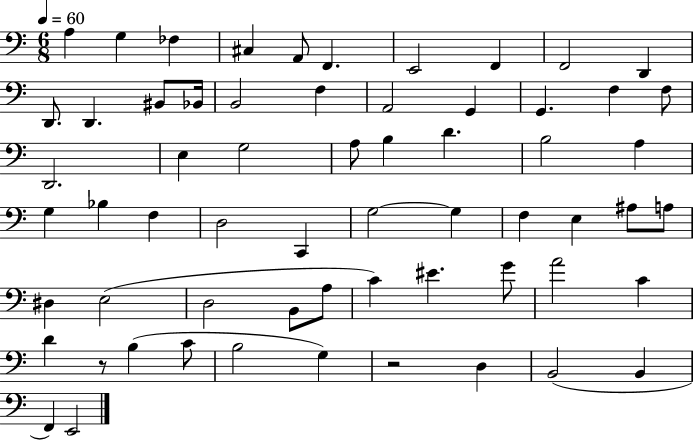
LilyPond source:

{
  \clef bass
  \numericTimeSignature
  \time 6/8
  \key c \major
  \tempo 4 = 60
  a4 g4 fes4 | cis4 a,8 f,4. | e,2 f,4 | f,2 d,4 | \break d,8. d,4. bis,8 bes,16 | b,2 f4 | a,2 g,4 | g,4. f4 f8 | \break d,2. | e4 g2 | a8 b4 d'4. | b2 a4 | \break g4 bes4 f4 | d2 c,4 | g2~ g4 | f4 e4 ais8 a8 | \break dis4 e2( | d2 b,8 a8 | c'4) eis'4. g'8 | a'2 c'4 | \break d'4 r8 b4( c'8 | b2 g4) | r2 d4 | b,2( b,4 | \break f,4) e,2 | \bar "|."
}